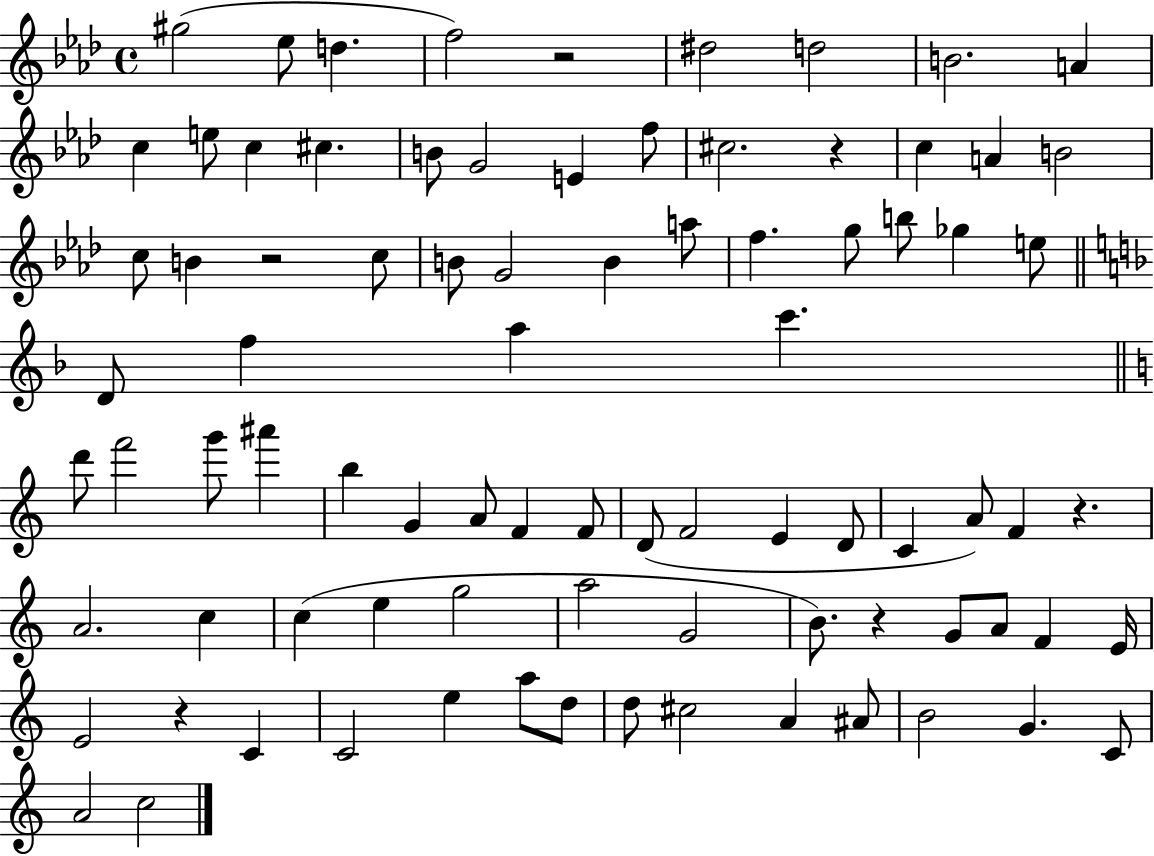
X:1
T:
M:C
L:1/8
K:Ab
(^g4 e =d3 | f4) z4 | ^d4 =d4 | =B6 =A2 |
c2 =e c2 ^c3 | =B G4 =E2 f | ^c6 z2 | c2 =A2 =B4 |
c =B2 z4 c | =B G4 =B2 =a | f3 g =b _g2 =e ||
K:F
D f2 a2 c'3 ||
K:Am
d' f'4 g' ^a'2 | b2 G2 A F2 F | (D F4 E2 D | C2 A) F2 z3 |
A6 c2 | (c2 e2 g4 | a4 G4 | B3/2) z2 G A F2 E/2 |
E4 z2 C2 | C4 e2 a d | d ^c4 A2 ^A | B4 G3 C |
A4 c4 |]